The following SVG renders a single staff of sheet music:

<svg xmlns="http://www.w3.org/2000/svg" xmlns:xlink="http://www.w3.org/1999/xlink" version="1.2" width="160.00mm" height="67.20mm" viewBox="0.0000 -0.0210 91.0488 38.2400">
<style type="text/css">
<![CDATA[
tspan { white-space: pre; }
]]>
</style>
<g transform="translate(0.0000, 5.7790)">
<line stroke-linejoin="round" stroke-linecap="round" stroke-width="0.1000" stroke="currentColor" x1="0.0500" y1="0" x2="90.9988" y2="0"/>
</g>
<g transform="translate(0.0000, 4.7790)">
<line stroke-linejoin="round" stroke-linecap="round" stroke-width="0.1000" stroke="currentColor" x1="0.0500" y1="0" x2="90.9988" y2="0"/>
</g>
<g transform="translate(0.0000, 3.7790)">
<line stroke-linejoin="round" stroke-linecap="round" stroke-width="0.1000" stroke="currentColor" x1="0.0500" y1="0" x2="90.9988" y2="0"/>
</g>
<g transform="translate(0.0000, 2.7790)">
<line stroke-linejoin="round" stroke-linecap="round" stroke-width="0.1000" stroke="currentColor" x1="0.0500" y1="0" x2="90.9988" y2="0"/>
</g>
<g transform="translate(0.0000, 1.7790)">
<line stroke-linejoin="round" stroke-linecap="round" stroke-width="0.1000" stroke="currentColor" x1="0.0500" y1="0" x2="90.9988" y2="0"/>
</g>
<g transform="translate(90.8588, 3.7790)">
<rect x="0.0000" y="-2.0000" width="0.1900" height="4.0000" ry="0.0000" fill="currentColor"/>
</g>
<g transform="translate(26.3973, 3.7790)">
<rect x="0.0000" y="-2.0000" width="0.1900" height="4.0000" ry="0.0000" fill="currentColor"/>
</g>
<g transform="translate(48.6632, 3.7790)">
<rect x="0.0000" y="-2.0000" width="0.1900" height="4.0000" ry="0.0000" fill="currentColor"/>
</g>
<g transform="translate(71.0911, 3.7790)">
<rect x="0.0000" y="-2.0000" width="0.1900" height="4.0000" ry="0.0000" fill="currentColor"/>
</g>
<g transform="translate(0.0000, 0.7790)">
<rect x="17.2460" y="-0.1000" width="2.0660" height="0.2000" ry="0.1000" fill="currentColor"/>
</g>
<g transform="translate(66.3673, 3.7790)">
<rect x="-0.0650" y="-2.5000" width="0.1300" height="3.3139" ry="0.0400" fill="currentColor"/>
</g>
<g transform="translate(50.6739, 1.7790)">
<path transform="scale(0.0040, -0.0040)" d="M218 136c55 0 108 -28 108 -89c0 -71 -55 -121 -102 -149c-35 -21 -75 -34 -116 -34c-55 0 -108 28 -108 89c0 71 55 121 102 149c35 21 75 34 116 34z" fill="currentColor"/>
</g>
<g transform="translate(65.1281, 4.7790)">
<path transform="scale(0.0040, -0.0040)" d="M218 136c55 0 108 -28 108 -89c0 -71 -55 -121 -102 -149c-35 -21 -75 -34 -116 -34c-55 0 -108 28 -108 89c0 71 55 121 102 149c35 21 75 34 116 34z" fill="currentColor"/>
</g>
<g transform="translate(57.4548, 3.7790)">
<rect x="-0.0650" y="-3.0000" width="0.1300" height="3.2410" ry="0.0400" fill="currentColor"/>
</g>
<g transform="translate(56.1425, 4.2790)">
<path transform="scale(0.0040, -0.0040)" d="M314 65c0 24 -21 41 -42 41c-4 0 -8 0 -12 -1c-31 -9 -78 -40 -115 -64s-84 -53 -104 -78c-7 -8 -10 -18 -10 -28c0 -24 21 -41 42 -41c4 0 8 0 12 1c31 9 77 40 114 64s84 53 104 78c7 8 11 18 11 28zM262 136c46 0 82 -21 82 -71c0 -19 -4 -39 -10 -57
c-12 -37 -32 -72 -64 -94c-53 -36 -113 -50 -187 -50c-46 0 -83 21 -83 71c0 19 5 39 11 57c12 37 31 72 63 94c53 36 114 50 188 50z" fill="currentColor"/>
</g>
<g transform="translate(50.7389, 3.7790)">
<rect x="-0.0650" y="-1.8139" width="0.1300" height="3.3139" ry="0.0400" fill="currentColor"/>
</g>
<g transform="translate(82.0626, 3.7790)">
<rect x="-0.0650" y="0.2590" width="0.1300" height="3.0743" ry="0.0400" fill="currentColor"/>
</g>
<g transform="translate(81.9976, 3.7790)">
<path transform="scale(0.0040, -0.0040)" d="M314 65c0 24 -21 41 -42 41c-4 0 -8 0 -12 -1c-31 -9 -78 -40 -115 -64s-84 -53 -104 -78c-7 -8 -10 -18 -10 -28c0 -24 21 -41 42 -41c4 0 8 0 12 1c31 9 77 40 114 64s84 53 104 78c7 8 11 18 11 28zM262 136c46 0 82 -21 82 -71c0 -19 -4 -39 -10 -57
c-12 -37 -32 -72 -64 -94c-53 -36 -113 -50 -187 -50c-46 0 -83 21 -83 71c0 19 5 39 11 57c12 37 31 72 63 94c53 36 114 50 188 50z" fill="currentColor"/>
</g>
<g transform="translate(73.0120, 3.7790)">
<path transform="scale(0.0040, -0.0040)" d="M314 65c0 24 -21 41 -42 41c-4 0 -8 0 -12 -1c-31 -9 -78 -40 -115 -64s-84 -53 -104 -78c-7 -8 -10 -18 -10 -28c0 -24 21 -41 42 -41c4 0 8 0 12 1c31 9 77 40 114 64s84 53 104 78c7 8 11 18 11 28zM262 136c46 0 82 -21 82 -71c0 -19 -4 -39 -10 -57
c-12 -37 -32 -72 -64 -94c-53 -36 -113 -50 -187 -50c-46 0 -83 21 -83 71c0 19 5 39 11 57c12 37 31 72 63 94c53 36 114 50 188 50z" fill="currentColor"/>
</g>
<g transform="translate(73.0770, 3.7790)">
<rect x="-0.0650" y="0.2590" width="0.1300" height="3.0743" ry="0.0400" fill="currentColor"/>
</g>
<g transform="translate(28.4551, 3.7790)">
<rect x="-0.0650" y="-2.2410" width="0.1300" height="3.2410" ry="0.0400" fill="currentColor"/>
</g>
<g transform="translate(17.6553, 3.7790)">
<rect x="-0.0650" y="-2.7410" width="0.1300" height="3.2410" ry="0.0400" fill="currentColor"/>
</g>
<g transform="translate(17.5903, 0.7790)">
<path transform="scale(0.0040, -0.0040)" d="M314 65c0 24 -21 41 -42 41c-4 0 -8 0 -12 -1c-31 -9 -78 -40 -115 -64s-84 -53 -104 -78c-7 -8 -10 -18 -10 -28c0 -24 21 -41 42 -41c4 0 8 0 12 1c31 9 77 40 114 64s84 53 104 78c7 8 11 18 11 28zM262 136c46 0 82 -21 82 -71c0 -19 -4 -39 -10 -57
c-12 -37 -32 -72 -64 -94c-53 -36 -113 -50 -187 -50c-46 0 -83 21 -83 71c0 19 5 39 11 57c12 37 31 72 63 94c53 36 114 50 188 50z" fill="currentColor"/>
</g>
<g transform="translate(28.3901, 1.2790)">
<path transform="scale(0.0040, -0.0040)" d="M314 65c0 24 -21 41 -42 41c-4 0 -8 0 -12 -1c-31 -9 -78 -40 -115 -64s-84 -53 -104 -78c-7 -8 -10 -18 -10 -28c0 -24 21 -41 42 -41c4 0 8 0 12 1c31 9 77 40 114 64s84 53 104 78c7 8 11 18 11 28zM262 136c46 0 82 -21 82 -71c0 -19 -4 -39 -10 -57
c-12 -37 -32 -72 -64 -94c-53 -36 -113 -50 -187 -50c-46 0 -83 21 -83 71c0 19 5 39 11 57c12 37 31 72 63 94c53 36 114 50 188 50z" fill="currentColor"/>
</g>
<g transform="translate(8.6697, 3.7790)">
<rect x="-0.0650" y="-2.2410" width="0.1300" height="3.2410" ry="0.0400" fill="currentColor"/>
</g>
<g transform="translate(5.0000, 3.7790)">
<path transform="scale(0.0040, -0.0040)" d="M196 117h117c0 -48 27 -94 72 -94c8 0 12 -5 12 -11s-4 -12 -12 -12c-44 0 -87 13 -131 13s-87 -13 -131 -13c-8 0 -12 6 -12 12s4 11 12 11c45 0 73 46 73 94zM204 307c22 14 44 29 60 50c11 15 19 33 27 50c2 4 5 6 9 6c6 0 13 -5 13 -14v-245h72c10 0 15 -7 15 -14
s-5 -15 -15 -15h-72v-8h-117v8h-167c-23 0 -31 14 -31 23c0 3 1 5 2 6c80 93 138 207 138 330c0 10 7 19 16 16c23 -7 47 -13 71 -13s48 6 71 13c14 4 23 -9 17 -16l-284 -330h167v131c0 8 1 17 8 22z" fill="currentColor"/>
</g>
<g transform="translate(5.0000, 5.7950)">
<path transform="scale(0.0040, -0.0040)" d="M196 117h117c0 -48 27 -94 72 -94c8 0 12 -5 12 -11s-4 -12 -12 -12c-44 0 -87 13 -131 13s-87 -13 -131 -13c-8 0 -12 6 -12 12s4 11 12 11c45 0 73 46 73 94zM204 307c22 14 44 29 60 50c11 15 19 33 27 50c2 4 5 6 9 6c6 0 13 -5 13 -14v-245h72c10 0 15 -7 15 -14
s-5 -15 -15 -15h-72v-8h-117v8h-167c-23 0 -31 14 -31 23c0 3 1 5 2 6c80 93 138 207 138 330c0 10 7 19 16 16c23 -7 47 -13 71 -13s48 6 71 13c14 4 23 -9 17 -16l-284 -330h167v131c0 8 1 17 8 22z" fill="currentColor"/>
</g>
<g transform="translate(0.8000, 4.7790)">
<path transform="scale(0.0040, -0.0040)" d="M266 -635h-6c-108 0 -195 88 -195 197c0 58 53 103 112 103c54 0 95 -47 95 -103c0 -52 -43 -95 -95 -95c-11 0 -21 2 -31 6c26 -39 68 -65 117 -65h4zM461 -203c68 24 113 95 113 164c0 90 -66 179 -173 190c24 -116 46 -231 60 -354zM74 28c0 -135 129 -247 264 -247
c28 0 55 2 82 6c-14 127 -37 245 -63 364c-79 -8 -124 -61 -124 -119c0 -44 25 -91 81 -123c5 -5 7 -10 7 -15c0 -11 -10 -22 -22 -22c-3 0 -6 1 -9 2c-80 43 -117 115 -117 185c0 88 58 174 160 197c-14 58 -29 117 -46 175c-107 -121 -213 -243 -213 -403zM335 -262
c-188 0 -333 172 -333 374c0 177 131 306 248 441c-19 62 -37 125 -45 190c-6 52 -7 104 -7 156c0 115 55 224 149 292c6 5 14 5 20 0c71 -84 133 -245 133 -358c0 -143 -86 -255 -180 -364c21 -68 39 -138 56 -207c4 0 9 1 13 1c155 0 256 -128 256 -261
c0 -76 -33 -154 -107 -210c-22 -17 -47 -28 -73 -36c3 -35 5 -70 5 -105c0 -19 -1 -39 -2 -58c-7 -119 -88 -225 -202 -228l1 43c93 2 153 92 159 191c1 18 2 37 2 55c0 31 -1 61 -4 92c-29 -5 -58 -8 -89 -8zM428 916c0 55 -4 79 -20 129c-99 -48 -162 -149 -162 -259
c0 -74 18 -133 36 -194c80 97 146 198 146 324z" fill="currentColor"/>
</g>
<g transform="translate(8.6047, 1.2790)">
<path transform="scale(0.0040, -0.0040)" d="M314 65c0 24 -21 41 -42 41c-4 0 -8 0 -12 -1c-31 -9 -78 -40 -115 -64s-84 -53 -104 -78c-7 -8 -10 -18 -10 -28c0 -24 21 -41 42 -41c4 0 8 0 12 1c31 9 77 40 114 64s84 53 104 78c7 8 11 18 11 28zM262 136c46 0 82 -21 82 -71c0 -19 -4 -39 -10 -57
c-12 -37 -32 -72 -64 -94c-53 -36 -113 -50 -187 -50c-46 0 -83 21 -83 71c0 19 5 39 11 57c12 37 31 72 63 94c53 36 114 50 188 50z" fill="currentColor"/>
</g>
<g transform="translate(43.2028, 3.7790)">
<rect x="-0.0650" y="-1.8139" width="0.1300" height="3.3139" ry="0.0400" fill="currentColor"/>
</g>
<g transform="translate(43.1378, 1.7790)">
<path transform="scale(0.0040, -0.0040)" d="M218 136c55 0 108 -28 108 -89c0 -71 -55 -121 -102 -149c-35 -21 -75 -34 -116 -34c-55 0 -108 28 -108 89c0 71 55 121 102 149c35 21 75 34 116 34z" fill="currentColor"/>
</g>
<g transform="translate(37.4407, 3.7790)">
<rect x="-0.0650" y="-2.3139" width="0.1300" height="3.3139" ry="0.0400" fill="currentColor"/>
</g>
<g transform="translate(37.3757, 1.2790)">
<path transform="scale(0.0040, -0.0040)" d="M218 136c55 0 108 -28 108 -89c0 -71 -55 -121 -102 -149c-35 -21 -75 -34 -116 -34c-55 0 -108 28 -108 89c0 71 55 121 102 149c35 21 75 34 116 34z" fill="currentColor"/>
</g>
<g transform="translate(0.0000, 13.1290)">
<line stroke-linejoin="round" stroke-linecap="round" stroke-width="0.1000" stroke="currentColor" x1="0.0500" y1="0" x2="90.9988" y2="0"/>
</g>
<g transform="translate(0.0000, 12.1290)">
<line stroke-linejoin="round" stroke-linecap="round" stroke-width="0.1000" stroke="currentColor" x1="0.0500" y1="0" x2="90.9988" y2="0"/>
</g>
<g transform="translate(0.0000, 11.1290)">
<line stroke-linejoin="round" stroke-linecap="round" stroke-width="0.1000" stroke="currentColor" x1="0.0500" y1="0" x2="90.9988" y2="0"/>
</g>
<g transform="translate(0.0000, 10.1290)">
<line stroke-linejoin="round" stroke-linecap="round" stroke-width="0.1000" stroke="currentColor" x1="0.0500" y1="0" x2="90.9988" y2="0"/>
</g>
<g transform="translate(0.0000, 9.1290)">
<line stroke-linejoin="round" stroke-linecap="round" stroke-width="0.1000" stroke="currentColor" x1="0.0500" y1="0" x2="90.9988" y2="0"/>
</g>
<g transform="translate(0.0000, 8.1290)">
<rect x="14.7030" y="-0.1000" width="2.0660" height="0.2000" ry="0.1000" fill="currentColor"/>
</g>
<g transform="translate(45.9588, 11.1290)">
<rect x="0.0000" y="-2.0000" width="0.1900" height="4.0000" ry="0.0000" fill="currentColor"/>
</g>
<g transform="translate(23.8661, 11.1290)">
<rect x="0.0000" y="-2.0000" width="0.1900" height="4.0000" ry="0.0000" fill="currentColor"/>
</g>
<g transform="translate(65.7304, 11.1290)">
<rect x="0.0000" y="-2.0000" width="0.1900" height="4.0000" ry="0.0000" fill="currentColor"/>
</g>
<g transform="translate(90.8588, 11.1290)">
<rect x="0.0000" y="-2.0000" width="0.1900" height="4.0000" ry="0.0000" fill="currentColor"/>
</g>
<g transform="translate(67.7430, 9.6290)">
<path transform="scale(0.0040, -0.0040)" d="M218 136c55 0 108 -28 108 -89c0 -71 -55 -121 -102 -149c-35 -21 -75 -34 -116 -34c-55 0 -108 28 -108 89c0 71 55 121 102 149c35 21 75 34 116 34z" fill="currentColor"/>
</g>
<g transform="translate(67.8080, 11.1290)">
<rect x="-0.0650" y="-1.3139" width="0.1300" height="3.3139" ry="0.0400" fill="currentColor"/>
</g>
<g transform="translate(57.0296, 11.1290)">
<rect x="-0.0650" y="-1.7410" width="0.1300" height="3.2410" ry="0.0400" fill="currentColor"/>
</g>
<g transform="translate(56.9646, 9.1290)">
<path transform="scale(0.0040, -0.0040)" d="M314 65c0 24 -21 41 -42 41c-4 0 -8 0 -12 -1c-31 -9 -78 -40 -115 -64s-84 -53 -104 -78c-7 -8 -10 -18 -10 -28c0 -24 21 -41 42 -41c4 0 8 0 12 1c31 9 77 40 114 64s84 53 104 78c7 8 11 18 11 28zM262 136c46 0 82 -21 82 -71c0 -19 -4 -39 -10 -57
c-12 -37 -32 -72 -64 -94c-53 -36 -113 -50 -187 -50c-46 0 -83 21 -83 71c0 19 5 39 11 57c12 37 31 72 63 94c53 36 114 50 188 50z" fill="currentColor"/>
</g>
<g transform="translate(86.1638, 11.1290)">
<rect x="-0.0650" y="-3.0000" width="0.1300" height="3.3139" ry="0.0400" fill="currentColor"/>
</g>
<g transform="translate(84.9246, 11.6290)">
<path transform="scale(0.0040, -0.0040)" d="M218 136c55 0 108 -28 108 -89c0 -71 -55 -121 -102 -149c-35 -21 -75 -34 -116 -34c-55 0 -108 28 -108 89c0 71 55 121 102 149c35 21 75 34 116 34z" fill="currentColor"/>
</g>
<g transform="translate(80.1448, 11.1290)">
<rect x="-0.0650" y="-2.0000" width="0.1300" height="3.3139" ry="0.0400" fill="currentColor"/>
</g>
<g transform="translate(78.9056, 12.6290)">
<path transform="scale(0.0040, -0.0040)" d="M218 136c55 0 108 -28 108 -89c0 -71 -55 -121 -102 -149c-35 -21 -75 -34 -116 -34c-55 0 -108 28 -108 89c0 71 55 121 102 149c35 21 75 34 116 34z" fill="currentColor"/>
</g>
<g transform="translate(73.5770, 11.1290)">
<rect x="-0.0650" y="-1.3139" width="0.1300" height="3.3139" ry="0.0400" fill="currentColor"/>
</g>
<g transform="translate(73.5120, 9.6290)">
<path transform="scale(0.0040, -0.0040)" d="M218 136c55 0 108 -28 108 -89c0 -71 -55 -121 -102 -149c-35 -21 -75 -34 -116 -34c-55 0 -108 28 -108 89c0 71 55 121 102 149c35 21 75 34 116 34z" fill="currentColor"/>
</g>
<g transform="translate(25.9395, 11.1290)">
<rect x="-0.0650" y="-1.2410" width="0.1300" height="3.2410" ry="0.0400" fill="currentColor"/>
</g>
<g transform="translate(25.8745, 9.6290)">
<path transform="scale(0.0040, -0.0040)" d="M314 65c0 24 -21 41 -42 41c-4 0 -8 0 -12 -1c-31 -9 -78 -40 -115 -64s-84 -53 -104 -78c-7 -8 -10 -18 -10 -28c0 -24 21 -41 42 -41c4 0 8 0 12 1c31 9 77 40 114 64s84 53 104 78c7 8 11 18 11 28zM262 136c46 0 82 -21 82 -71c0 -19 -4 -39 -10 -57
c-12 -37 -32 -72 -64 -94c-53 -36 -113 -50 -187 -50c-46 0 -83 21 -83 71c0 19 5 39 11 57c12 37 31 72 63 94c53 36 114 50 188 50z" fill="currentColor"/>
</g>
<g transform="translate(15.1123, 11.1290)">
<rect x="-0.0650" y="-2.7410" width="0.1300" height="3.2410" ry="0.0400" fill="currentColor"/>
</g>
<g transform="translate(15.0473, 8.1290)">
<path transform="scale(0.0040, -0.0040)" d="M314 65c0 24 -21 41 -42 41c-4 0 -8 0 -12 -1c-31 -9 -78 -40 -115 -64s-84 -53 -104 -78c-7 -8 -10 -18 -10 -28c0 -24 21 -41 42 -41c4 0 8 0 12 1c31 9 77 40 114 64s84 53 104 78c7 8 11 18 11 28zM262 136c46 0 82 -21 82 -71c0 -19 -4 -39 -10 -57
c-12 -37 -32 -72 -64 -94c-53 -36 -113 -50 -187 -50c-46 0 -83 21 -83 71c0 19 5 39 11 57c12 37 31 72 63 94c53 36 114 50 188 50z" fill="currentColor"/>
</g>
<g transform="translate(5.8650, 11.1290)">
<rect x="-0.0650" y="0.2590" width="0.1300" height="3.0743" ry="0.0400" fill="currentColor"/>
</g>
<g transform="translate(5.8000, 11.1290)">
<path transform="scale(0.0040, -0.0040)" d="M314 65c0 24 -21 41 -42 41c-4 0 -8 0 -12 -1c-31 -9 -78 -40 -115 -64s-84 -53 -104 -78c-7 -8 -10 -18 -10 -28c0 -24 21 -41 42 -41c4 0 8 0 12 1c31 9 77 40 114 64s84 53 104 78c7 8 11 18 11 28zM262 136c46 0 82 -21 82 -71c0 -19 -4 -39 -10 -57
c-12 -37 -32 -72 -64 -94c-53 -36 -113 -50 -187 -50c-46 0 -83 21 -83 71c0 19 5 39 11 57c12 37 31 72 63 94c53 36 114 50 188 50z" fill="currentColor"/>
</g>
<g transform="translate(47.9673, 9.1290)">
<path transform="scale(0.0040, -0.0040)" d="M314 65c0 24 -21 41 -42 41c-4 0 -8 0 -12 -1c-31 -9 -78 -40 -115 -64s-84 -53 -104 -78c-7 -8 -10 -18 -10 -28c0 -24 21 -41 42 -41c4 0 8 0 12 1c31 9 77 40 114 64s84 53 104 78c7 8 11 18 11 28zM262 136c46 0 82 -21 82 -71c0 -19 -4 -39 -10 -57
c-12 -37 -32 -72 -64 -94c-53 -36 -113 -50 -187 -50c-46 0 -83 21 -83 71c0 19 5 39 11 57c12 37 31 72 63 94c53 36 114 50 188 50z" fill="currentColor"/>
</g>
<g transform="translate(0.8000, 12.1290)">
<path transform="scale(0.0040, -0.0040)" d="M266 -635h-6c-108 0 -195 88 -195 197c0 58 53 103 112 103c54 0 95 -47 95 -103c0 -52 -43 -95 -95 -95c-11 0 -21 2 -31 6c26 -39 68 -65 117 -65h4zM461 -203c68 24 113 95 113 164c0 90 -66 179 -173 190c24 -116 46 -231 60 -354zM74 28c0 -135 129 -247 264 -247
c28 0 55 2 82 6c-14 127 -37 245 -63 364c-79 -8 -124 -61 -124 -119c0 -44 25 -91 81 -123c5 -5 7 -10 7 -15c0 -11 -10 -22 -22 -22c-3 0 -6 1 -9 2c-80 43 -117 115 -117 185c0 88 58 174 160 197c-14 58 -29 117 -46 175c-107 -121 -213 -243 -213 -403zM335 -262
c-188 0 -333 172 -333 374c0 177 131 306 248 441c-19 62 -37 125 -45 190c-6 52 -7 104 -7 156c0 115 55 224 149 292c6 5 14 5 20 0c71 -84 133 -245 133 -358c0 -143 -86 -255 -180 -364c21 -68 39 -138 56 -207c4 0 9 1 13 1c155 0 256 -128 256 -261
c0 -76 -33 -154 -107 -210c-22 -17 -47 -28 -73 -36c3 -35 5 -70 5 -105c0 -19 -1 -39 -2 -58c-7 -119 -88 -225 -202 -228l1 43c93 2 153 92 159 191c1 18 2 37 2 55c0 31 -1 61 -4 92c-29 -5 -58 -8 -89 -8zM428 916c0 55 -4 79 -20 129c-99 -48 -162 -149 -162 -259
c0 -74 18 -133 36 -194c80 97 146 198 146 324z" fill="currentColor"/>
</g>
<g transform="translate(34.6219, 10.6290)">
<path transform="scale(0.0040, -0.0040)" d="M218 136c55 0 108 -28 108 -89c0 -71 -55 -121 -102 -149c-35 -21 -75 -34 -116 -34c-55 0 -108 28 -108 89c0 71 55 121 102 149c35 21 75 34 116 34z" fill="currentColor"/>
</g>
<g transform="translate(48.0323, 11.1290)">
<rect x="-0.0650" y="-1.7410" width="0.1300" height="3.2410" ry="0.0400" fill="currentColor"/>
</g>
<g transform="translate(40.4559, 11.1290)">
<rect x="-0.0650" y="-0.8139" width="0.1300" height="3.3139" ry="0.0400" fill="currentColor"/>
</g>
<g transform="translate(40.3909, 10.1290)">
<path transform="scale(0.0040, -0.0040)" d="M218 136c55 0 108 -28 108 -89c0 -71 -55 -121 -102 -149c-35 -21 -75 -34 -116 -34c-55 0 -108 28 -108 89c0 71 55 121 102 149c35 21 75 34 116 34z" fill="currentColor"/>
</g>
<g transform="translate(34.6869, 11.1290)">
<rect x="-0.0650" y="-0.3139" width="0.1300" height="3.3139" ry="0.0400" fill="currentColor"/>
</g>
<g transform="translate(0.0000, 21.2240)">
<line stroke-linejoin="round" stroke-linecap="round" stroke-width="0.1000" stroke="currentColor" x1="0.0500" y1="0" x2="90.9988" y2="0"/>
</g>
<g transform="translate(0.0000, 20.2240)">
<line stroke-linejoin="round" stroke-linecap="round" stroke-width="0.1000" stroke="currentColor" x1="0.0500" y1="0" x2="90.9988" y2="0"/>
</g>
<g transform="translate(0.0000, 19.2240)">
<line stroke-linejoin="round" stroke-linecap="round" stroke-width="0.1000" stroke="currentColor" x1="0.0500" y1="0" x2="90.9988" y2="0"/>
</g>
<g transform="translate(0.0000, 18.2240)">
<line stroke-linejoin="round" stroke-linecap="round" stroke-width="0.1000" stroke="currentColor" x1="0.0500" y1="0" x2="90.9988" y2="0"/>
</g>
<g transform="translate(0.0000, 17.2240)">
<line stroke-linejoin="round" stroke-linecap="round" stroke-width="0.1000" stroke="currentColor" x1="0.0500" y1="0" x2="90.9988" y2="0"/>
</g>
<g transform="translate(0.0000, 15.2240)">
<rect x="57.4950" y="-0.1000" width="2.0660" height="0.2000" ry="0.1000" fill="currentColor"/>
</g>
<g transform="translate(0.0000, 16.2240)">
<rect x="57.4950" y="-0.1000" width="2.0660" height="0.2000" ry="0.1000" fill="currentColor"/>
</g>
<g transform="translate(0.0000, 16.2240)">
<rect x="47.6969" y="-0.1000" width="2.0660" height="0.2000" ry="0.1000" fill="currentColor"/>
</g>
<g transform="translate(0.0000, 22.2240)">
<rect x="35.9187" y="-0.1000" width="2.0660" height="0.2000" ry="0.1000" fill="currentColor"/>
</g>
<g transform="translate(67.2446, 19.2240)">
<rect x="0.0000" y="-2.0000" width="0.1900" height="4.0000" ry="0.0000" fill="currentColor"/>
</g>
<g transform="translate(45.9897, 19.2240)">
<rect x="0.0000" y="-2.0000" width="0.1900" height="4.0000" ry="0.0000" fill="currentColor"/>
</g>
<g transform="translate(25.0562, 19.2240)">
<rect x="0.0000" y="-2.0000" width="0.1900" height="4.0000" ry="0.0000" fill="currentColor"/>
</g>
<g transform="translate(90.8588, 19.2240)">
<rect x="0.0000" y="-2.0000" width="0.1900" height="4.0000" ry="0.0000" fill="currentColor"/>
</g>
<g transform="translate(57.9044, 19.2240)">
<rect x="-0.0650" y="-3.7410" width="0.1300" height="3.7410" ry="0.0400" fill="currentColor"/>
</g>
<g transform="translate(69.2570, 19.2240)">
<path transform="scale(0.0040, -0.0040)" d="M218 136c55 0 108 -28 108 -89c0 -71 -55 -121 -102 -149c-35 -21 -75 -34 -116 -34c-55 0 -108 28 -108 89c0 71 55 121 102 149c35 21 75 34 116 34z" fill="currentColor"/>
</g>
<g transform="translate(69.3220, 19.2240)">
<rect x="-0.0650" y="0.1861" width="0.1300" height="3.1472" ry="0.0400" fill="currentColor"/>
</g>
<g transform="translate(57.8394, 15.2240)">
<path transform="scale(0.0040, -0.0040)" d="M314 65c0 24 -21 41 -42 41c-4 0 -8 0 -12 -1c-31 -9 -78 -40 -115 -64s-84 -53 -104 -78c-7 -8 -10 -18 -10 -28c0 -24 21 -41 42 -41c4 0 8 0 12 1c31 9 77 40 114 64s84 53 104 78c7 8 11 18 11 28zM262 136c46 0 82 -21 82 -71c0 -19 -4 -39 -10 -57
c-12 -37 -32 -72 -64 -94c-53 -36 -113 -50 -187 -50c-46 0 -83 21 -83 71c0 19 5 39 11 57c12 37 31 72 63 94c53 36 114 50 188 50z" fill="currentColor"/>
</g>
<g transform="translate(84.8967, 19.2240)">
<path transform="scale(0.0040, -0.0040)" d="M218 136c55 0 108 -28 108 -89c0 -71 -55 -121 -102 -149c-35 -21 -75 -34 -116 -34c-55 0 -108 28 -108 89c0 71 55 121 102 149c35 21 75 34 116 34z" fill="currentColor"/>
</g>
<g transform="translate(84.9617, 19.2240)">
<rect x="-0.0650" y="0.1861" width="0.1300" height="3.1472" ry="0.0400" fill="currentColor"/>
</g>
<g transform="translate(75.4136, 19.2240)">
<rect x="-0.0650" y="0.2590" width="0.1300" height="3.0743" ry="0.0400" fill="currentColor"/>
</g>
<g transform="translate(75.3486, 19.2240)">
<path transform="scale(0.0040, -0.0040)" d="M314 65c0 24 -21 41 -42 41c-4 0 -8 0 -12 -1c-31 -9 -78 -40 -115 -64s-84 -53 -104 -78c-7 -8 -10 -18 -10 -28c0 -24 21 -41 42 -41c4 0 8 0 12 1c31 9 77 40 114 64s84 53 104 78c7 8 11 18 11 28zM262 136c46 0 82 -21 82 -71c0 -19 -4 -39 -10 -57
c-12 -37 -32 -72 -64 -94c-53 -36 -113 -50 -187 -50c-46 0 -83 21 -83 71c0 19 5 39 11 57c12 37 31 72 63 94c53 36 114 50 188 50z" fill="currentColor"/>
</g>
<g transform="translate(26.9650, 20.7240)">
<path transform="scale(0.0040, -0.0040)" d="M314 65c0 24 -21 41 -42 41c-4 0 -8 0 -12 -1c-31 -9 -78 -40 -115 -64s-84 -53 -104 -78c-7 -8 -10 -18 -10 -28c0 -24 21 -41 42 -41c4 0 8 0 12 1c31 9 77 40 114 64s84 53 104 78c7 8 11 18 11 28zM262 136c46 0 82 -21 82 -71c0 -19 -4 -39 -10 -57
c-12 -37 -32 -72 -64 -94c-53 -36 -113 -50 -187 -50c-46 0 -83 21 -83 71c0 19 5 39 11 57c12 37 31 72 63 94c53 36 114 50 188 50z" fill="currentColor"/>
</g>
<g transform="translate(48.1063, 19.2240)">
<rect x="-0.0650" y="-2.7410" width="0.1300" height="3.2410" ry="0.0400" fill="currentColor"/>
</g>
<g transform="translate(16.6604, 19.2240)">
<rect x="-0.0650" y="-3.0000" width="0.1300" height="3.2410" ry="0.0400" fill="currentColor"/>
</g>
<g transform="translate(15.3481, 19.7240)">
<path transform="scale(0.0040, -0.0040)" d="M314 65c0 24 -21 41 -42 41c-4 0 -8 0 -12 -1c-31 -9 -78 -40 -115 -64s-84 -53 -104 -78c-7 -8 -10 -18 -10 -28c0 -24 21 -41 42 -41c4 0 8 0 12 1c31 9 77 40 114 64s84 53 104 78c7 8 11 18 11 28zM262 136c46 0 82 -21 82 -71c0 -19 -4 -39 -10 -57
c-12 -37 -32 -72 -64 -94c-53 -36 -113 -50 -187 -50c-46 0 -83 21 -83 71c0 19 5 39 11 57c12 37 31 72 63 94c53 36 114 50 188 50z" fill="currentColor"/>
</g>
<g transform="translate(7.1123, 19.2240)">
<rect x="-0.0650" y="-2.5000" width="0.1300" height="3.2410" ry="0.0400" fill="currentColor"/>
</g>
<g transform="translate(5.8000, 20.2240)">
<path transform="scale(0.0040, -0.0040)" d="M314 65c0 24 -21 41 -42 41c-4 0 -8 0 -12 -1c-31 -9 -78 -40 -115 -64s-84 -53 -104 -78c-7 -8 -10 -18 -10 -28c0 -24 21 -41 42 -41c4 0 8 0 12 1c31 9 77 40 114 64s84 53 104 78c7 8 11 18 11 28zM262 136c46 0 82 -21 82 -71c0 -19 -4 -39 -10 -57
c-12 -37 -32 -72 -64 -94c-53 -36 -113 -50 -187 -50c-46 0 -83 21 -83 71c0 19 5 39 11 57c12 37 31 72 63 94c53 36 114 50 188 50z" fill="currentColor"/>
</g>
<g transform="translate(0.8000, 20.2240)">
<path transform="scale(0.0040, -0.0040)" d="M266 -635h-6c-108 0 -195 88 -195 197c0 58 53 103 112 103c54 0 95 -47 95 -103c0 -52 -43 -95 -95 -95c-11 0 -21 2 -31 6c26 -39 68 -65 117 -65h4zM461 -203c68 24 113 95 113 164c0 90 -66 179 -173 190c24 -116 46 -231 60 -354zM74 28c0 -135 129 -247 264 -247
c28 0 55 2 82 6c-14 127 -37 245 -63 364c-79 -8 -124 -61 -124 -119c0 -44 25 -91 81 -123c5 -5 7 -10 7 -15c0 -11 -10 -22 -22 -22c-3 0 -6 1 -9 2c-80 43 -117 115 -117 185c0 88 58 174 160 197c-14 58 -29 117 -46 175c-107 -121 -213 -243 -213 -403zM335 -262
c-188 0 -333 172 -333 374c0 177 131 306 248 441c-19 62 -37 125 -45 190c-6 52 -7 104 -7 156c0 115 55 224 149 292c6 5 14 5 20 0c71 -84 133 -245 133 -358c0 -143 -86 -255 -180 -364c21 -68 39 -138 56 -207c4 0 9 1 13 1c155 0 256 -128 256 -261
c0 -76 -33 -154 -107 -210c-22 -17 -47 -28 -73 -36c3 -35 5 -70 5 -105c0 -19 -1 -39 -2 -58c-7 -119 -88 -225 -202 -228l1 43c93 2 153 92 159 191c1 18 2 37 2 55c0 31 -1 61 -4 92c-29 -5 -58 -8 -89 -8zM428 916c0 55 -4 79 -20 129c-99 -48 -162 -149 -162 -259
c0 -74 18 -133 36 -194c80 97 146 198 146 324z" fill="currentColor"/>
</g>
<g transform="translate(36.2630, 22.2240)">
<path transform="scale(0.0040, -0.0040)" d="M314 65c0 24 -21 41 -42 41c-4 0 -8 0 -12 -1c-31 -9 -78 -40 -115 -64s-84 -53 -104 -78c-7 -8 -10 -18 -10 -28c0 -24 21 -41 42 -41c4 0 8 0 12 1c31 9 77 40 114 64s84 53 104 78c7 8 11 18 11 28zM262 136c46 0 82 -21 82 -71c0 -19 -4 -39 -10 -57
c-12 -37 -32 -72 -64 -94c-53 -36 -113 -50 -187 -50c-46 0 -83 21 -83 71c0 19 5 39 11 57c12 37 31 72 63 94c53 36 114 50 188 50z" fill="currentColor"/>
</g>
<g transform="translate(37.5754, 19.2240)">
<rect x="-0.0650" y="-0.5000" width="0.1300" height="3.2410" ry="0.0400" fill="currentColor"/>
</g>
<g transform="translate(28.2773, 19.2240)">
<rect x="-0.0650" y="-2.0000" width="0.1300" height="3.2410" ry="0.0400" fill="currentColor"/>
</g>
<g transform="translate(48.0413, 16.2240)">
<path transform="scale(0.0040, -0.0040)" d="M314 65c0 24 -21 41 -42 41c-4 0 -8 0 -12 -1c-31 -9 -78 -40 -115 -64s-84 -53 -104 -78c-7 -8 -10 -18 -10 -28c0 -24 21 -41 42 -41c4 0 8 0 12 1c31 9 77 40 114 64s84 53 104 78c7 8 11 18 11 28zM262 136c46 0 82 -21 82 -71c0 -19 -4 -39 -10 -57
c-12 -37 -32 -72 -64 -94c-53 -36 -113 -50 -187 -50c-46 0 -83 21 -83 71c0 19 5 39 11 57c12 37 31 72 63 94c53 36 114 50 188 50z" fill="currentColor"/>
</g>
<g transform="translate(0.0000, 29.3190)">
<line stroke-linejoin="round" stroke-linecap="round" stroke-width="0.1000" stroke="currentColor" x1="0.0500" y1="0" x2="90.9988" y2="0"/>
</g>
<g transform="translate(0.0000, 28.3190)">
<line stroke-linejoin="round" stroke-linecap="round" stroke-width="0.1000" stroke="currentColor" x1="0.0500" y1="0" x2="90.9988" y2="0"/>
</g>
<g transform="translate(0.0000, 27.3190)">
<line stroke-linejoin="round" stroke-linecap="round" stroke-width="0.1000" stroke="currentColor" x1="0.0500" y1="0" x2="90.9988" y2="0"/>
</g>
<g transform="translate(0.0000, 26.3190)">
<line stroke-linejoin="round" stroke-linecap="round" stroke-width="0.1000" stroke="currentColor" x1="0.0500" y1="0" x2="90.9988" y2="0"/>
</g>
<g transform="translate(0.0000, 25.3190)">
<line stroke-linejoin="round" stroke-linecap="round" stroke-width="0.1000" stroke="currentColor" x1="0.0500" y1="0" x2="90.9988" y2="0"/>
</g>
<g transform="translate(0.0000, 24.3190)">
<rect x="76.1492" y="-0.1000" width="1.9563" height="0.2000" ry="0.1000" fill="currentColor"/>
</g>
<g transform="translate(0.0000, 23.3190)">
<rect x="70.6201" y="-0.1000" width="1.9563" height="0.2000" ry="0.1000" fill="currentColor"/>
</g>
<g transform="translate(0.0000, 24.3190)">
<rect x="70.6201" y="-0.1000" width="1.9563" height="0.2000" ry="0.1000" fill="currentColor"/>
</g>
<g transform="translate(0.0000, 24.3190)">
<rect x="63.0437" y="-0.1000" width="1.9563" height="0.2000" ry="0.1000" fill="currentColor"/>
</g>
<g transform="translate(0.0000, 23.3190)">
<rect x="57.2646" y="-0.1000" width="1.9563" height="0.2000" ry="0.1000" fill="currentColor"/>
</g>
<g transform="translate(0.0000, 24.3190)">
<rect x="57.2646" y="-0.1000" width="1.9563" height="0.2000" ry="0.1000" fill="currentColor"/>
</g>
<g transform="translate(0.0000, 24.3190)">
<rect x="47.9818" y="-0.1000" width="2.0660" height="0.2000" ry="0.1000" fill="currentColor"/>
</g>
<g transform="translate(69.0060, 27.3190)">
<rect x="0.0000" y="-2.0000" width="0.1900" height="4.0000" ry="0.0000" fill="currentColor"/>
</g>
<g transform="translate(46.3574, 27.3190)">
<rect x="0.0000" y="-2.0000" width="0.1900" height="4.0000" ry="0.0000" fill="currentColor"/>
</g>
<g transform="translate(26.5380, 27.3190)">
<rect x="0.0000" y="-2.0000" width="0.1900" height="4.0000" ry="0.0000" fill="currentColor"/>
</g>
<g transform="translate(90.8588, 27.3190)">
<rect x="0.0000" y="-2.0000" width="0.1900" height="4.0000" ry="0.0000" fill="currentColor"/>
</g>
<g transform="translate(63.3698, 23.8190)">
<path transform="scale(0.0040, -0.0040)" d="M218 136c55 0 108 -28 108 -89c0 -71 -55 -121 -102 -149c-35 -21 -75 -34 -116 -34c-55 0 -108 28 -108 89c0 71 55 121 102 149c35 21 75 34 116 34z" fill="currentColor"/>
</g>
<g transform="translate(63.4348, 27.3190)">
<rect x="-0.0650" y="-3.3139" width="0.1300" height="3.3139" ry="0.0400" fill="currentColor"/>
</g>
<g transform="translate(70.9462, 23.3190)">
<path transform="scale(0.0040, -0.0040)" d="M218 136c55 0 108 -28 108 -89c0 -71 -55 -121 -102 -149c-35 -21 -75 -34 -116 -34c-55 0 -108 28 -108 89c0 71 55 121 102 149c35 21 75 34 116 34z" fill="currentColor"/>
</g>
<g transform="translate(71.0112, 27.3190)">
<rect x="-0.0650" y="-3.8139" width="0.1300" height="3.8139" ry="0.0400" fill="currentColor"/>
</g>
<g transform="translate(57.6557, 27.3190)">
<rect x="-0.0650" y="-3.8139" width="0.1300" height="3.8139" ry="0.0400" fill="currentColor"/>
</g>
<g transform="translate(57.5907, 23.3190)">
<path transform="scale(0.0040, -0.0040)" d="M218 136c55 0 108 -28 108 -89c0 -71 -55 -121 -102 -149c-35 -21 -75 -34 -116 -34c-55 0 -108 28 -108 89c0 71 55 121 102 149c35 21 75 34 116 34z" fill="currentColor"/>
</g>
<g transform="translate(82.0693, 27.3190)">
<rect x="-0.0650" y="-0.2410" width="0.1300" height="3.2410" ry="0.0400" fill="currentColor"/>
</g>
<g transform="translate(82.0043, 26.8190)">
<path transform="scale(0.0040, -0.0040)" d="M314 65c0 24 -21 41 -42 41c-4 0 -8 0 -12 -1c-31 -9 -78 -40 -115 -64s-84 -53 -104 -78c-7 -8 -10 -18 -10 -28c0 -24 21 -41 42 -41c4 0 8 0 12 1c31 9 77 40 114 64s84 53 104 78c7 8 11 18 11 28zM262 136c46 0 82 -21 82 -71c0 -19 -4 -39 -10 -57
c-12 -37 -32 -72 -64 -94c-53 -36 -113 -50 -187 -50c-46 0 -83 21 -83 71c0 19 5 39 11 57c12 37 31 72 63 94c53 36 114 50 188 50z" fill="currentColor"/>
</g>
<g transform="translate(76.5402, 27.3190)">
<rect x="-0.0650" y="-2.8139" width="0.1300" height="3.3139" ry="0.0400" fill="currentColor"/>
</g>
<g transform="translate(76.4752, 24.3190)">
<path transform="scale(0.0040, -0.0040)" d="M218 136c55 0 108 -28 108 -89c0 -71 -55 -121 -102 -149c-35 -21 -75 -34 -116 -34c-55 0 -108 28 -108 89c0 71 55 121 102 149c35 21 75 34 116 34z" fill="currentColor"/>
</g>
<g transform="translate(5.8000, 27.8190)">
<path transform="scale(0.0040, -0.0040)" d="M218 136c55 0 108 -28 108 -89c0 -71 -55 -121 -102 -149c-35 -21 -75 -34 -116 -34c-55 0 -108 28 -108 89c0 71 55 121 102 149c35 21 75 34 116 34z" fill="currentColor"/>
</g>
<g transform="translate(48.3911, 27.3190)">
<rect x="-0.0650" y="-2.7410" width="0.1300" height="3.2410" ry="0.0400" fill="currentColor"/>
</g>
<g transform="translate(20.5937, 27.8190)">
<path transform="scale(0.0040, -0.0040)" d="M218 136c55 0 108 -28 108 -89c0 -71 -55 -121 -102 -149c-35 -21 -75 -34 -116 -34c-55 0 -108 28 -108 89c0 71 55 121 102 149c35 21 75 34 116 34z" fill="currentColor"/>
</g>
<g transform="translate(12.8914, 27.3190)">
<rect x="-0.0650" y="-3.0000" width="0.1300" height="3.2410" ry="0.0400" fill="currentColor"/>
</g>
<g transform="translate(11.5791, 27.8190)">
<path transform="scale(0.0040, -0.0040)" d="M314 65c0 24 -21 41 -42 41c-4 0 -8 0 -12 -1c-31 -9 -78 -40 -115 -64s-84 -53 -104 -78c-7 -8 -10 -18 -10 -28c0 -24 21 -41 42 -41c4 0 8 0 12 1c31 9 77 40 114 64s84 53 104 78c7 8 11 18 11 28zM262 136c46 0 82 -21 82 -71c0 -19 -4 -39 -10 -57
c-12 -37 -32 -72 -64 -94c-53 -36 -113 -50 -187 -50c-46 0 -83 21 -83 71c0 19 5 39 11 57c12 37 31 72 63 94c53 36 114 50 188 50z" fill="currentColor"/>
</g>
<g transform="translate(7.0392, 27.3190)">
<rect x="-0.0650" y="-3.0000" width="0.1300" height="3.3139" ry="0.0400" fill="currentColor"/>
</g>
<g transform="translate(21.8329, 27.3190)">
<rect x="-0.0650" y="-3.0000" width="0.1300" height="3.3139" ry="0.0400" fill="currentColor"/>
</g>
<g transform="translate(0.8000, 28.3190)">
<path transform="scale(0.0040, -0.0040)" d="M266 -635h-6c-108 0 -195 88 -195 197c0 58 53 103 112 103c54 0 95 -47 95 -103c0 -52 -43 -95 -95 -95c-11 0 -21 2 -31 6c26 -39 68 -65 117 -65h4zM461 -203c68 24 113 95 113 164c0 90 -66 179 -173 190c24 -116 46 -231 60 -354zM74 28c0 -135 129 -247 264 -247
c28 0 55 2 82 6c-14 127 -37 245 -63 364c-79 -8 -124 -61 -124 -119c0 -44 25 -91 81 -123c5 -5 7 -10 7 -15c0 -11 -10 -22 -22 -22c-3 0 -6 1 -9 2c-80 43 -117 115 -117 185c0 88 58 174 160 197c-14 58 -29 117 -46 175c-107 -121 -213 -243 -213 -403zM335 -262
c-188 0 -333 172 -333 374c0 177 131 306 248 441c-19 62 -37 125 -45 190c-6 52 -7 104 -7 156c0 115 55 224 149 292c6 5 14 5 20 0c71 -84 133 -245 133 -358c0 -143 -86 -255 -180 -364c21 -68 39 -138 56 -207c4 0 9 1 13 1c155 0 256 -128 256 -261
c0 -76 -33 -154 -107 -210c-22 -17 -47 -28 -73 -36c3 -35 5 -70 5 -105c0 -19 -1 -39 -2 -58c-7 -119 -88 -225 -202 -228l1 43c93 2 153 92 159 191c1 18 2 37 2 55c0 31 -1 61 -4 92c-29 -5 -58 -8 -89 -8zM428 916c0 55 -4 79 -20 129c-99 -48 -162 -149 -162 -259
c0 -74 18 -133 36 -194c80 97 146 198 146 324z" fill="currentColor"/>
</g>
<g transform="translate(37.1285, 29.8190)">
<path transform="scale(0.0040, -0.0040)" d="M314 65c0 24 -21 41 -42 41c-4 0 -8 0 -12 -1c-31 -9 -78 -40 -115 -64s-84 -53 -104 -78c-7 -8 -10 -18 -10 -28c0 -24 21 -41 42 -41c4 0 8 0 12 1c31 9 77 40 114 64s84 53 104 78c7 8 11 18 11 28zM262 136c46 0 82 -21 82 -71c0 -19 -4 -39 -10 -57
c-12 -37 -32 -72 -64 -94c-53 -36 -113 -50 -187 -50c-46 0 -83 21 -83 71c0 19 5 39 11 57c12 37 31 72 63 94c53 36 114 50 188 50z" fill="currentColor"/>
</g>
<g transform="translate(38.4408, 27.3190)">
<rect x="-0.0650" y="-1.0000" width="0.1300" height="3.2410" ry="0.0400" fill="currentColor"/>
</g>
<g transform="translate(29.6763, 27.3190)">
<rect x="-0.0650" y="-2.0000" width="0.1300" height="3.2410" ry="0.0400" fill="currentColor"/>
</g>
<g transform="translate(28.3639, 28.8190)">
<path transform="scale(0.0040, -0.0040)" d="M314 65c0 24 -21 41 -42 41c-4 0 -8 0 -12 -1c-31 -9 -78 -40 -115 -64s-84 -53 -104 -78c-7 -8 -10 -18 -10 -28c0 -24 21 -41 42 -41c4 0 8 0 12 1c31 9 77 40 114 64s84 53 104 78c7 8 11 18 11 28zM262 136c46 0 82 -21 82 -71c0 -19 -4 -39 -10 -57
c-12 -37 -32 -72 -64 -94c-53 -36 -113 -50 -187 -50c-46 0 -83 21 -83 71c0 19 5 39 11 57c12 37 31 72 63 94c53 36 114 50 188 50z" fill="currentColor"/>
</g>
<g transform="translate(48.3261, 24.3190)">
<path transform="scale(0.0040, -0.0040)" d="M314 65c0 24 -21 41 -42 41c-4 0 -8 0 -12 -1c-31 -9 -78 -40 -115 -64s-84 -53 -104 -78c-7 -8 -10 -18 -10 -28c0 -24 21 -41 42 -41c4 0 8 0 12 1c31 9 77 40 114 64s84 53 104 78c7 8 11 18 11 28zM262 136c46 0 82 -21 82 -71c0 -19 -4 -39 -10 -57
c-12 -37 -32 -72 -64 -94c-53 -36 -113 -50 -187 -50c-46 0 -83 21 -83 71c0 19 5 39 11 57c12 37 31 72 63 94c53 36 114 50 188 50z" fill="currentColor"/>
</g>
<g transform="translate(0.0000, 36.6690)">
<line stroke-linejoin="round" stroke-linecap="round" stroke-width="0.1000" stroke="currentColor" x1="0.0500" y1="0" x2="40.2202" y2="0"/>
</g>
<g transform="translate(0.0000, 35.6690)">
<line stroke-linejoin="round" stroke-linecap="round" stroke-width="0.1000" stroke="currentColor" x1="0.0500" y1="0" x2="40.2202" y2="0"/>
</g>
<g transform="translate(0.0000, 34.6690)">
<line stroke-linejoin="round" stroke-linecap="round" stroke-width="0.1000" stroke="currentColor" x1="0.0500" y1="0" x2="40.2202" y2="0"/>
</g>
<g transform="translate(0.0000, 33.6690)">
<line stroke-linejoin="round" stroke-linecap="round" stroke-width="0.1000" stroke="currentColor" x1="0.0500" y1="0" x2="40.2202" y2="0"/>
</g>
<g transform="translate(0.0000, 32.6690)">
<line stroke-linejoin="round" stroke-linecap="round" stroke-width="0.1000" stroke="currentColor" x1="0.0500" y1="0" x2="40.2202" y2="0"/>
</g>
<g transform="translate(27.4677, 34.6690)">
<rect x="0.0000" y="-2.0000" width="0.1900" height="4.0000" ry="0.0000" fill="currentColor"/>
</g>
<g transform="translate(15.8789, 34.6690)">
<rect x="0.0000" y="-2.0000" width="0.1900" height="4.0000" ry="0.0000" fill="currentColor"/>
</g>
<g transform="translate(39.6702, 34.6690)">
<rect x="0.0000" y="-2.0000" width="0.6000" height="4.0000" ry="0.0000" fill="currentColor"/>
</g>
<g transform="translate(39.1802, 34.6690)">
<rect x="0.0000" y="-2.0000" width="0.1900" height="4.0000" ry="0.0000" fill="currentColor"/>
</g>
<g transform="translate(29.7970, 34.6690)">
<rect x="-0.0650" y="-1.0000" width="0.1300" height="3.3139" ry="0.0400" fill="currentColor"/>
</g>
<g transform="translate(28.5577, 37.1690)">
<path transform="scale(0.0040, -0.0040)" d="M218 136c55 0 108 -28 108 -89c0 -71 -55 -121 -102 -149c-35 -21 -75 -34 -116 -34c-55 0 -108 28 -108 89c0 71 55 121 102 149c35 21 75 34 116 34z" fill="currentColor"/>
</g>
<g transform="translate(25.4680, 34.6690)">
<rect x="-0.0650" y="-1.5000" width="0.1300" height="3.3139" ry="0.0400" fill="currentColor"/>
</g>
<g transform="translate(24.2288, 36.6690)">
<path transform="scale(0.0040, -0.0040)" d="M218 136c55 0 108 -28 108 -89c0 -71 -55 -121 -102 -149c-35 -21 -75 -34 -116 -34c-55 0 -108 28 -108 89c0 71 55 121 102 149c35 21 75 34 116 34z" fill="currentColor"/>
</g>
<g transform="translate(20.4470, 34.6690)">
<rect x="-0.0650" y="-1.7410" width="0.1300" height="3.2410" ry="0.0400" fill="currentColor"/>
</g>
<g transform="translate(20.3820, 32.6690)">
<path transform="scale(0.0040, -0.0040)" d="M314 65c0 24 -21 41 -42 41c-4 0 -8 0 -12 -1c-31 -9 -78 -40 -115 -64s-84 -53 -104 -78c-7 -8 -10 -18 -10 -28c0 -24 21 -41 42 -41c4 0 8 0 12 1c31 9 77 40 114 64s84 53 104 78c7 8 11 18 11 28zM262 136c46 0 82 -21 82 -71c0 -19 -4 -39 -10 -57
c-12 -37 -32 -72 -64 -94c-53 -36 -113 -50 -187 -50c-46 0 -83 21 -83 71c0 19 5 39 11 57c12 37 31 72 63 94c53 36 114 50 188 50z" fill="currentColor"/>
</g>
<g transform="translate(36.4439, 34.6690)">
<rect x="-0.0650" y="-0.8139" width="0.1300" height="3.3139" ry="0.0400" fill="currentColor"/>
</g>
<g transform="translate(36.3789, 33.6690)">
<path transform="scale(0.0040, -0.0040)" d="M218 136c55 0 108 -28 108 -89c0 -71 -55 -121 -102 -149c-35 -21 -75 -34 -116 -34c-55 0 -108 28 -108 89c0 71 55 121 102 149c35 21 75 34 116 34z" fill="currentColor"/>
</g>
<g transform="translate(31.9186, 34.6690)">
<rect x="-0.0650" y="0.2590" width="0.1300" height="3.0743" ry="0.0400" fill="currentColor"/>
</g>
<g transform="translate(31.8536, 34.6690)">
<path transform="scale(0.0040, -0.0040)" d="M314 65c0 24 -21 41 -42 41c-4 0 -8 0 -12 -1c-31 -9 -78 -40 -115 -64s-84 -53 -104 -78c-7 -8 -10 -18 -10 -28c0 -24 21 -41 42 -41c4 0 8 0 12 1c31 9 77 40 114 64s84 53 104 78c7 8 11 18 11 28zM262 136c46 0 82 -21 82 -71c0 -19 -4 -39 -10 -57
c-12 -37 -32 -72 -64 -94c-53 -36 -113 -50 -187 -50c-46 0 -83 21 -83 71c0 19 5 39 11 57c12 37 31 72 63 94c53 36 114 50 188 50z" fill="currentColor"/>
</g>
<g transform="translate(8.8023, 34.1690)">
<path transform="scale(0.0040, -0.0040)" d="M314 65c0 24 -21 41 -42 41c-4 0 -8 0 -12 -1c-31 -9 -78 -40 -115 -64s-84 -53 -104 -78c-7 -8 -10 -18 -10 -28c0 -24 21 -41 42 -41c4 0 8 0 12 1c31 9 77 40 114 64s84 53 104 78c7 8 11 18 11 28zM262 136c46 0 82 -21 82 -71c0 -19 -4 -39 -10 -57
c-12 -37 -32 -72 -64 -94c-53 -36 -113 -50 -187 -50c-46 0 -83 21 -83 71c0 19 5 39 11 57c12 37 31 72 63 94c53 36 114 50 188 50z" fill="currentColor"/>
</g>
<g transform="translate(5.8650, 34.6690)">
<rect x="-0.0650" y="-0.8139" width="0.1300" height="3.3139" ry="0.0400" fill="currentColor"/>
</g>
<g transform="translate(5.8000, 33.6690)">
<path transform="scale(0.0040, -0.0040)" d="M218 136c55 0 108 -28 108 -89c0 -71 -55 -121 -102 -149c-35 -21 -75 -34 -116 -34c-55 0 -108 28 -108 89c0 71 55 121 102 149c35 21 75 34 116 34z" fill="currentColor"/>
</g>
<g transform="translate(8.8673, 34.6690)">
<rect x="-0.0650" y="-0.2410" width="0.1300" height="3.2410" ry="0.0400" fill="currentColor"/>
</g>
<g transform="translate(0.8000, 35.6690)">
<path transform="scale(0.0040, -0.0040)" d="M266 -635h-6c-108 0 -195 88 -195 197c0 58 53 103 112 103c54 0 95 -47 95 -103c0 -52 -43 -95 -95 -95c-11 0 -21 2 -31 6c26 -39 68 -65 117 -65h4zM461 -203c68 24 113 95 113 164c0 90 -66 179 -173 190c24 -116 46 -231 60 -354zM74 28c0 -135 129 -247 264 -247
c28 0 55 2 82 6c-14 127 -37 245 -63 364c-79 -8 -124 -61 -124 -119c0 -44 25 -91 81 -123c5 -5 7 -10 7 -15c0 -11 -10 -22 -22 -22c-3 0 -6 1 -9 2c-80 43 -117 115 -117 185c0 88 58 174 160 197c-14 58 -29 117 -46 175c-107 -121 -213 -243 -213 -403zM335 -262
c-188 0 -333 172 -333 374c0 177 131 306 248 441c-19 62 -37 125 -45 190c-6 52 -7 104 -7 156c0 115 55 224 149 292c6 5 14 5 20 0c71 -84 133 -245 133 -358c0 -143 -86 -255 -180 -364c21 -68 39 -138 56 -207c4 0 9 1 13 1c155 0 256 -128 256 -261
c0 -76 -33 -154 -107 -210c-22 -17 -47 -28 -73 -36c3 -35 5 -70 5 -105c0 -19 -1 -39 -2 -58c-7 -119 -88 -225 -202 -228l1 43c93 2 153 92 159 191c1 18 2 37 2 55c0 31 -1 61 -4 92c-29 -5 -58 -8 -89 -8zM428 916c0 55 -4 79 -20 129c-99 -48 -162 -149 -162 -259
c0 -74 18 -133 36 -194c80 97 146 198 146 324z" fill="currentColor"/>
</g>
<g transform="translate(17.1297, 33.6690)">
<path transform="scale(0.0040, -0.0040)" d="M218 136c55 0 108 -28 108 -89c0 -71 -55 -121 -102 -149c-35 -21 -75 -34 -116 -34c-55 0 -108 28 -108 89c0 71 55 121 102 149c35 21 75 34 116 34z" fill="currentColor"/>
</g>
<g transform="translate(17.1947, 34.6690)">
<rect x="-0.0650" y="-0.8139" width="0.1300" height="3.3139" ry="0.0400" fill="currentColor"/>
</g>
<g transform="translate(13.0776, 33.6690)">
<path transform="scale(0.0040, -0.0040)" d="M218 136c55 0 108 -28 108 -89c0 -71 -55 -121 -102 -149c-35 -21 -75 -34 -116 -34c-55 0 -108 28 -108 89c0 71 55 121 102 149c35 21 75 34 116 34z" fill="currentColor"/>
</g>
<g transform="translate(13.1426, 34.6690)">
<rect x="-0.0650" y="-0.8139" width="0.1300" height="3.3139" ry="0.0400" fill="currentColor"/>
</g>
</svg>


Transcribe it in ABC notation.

X:1
T:
M:4/4
L:1/8
K:C
g4 a4 | g4 g2 f2 | f2 A4 G2 | B4 B4 |
B4 a4 | e4 c2 d2 | f4 f4 | e2 e2 F2 A2 |
G4 A4 | F4 C4 | a4 c'4 | B2 B4 B2 |
A2 A4 A2 | F4 D4 | a4 c'2 b2 | c'2 a2 c4 |
d2 c4 d2 | d2 f4 E2 | D2 B4 d2 |]